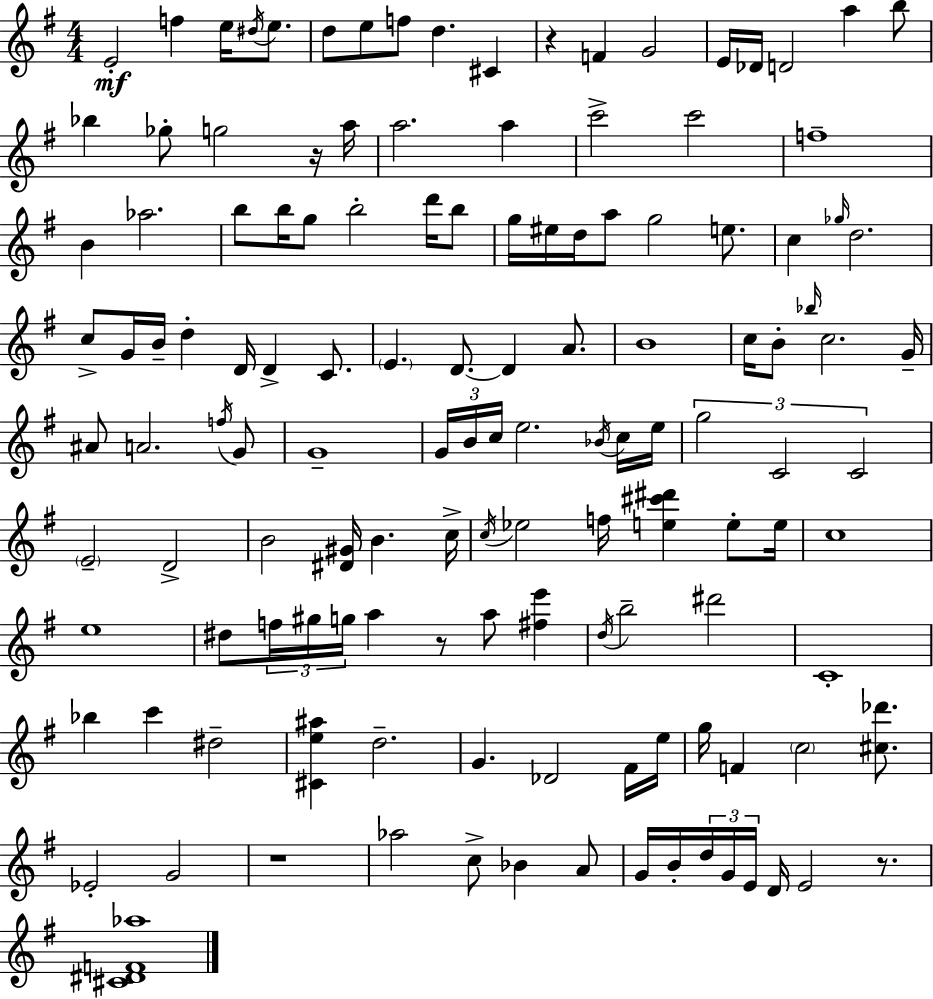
{
  \clef treble
  \numericTimeSignature
  \time 4/4
  \key e \minor
  e'2-.\mf f''4 e''16 \acciaccatura { dis''16 } e''8. | d''8 e''8 f''8 d''4. cis'4 | r4 f'4 g'2 | e'16 des'16 d'2 a''4 b''8 | \break bes''4 ges''8-. g''2 r16 a''16 | a''2. a''4 | c'''2-> c'''2 | f''1-- | \break b'4 aes''2. | b''8 b''16 g''8 b''2-. d'''16 b''8 | g''16 eis''16 d''16 a''8 g''2 e''8. | c''4 \grace { ges''16 } d''2. | \break c''8-> g'16 b'16-- d''4-. d'16 d'4-> c'8. | \parenthesize e'4. d'8.~ d'4 a'8. | b'1 | c''16 b'8-. \grace { bes''16 } c''2. g'16-- | \break ais'8 a'2. \acciaccatura { f''16 } g'8 | g'1-- | \tuplet 3/2 { g'16 b'16 c''16 } e''2. \acciaccatura { bes'16 } c''16 e''16 | \tuplet 3/2 { g''2 c'2 c'2 } | \break \parenthesize e'2-- d'2-> | b'2 <dis' gis'>16 b'4. c''16-> | \acciaccatura { c''16 } ees''2 f''16 <e'' cis''' dis'''>4 e''8-. e''16 | c''1 | \break e''1 | dis''8 \tuplet 3/2 { f''16 gis''16 g''16 } a''4 r8 a''8 <fis'' e'''>4 | \acciaccatura { d''16 } b''2-- dis'''2 | c'1-. | \break bes''4 c'''4 dis''2-- | <cis' e'' ais''>4 d''2.-- | g'4. des'2 fis'16 e''16 | g''16 f'4 \parenthesize c''2 <cis'' des'''>8. | \break ees'2-. g'2 | r1 | aes''2 c''8-> bes'4 a'8 | g'16 b'16-. \tuplet 3/2 { d''16 g'16 e'16 } d'16 e'2 r8. | \break <cis' dis' f' aes''>1 | \bar "|."
}